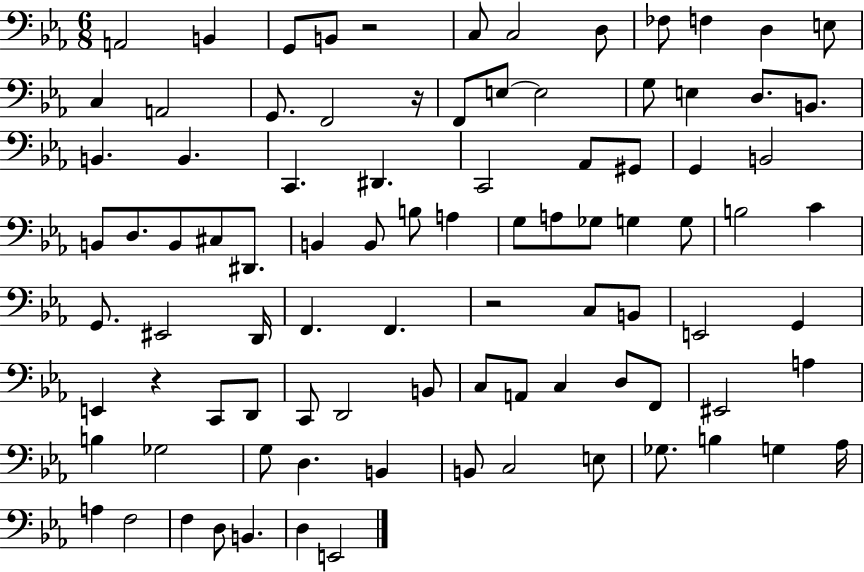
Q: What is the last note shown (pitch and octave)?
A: E2